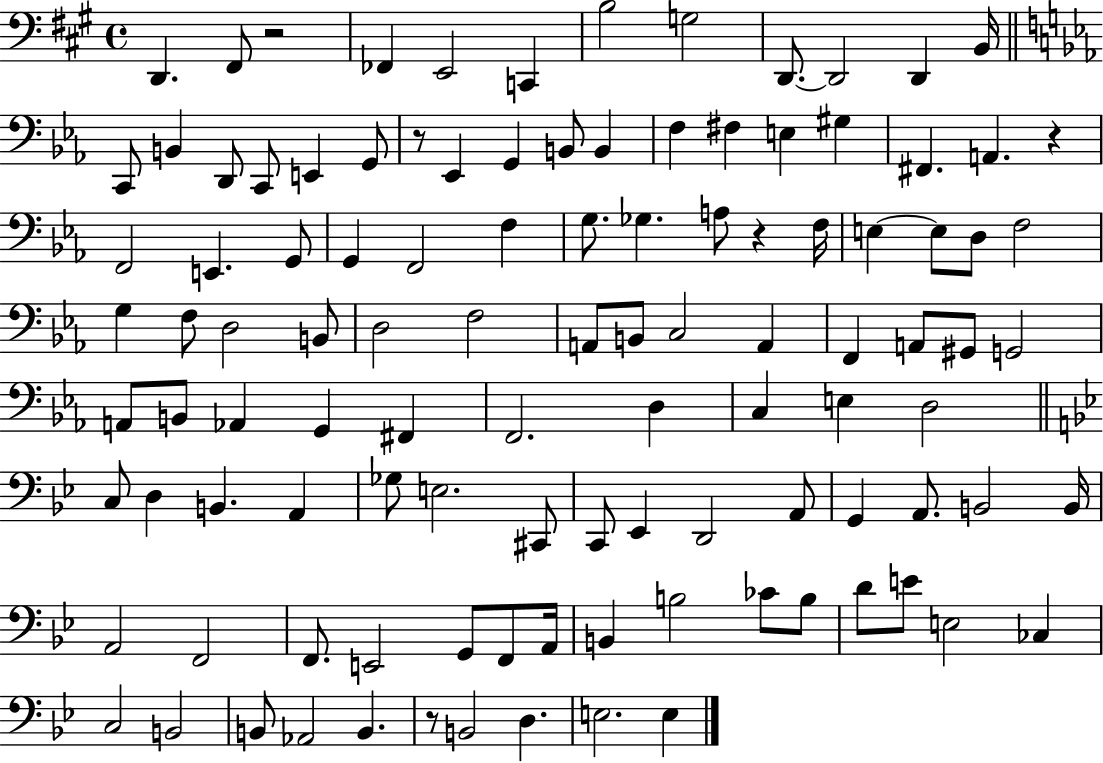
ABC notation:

X:1
T:
M:C
L:1/8
K:A clef=bass
D,,3 F,, z4 | _F,,2 E,,4 =C,,2 | B,4 =G,4 | D,,3/2- D,,4 D,,2 B,,/2 ||
K:Cm clef=bass
C,, =B,,2 D,, C,, =E,,2 G,, | z E,,2 G,,2 =B,, =B,,2 | F,2 ^F,2 =E,2 ^G,2 | ^F,,3 =A,,3 z2 |
F,,4 =E,,3 G,, | G,,2 F,,4 F,2 | G,3/2 _G,3 =A, z2 F,/2 | =E,2- =E, D, F,4 |
G,2 F, D,4 =B,, | D,4 F,4 | =A,, =B,, C,4 =A,,2 | F,,2 =A,, ^G,, =G,,4 |
=A,, =B,, _A,,2 G,,2 ^F,,2 | F,,6 D,2 | C,2 =E,2 D,4 ||
K:Bb clef=bass
C, D,2 =B,,3 A,,2 | _G, =E,6 ^C,, | C,, E,,2 D,,4 A,, | G,,2 A,,3/2 =B,,4 =B,,/2 |
A,,4 F,,4 | F,,3/2 =E,,4 G,, F,, A,,/2 | =B,,2 =B,4 _C =B, | D =E =E,4 _C,2 |
C,4 =B,,4 | =B,, _A,,4 =B,,3 | z =B,,4 D,3 | =E,6 =E,2 |]